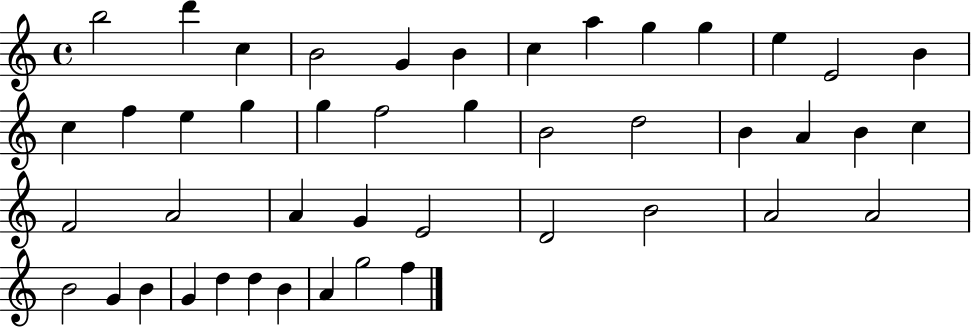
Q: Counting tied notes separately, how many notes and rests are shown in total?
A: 45